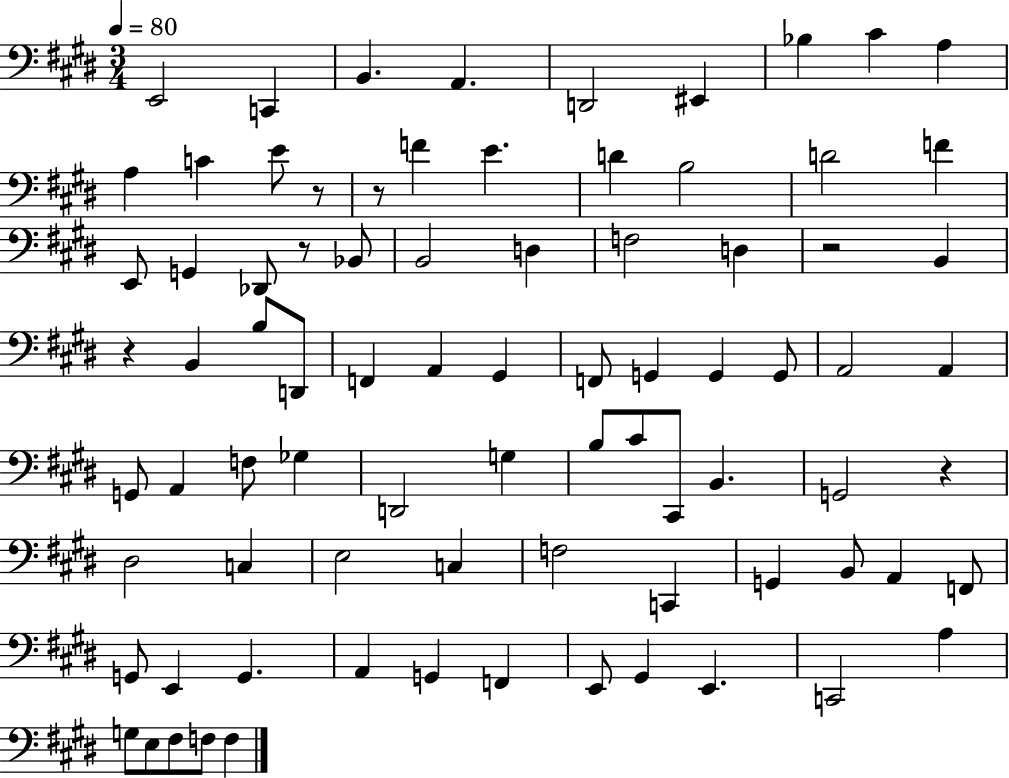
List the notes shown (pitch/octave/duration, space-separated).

E2/h C2/q B2/q. A2/q. D2/h E#2/q Bb3/q C#4/q A3/q A3/q C4/q E4/e R/e R/e F4/q E4/q. D4/q B3/h D4/h F4/q E2/e G2/q Db2/e R/e Bb2/e B2/h D3/q F3/h D3/q R/h B2/q R/q B2/q B3/e D2/e F2/q A2/q G#2/q F2/e G2/q G2/q G2/e A2/h A2/q G2/e A2/q F3/e Gb3/q D2/h G3/q B3/e C#4/e C#2/e B2/q. G2/h R/q D#3/h C3/q E3/h C3/q F3/h C2/q G2/q B2/e A2/q F2/e G2/e E2/q G2/q. A2/q G2/q F2/q E2/e G#2/q E2/q. C2/h A3/q G3/e E3/e F#3/e F3/e F3/q